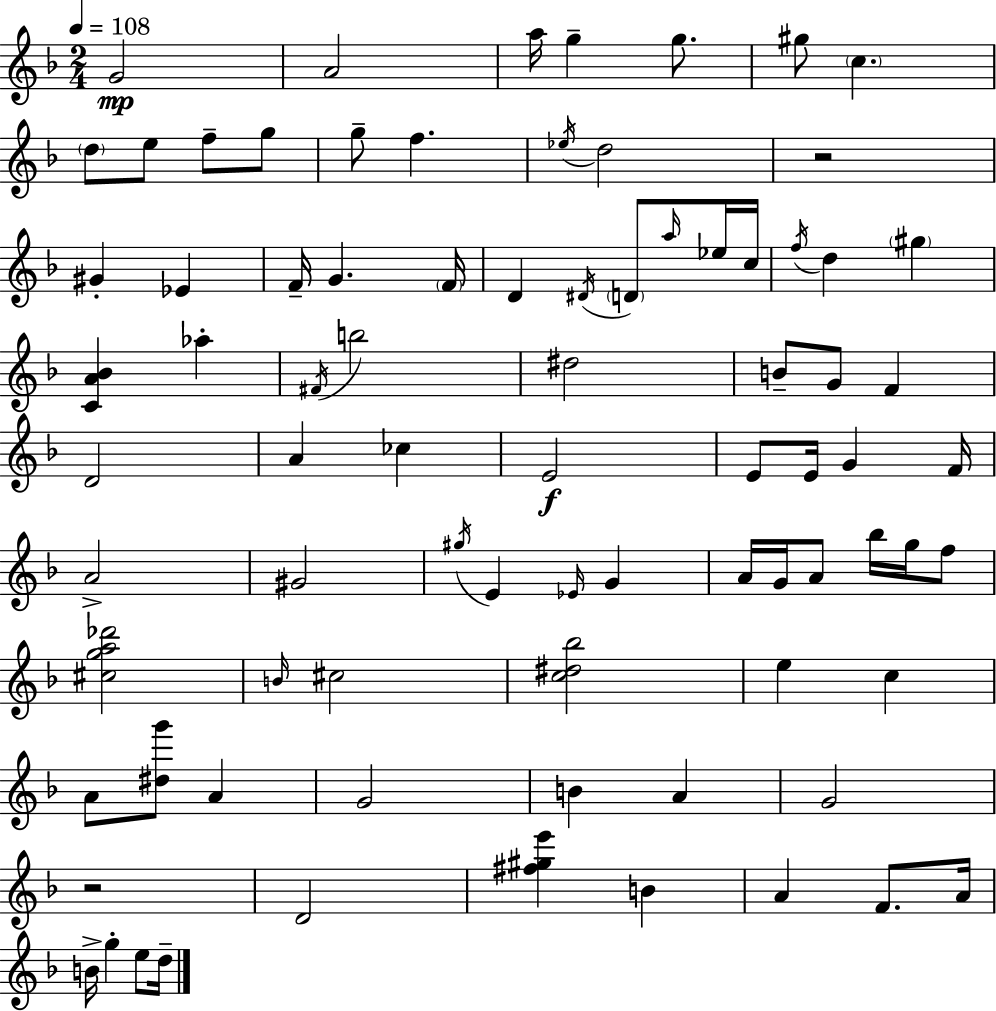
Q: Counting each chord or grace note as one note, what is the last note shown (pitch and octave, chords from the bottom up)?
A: D5